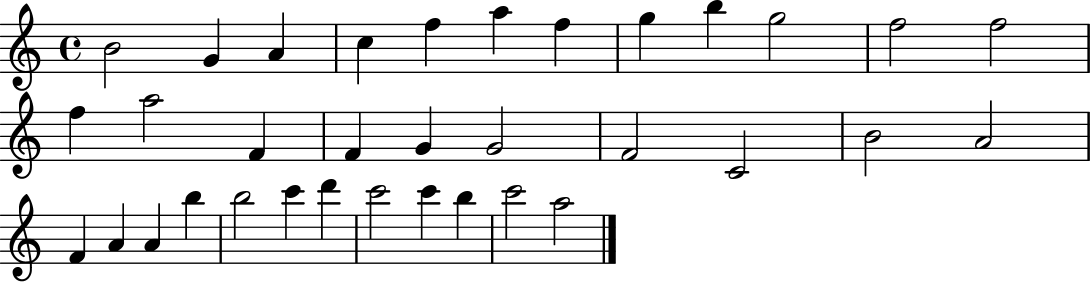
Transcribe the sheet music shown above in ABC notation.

X:1
T:
M:C
L:1/8
K:C
B4 G2 A2 | c2 f2 a2 f2 | g2 b2 g4 | f4 f4 |
f2 a4 F2 | F2 G2 G4 | F4 C4 | B4 A4 |
F2 A2 A2 b2 | b4 c'2 d'2 | c'4 c'2 b2 | c'4 a4 |]